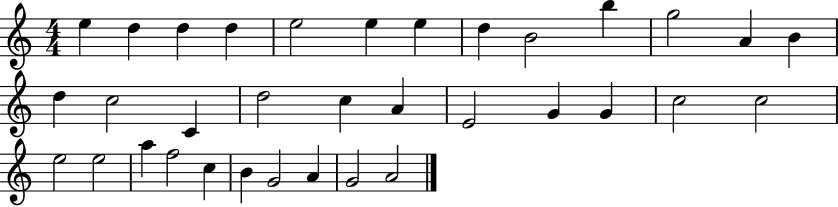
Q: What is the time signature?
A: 4/4